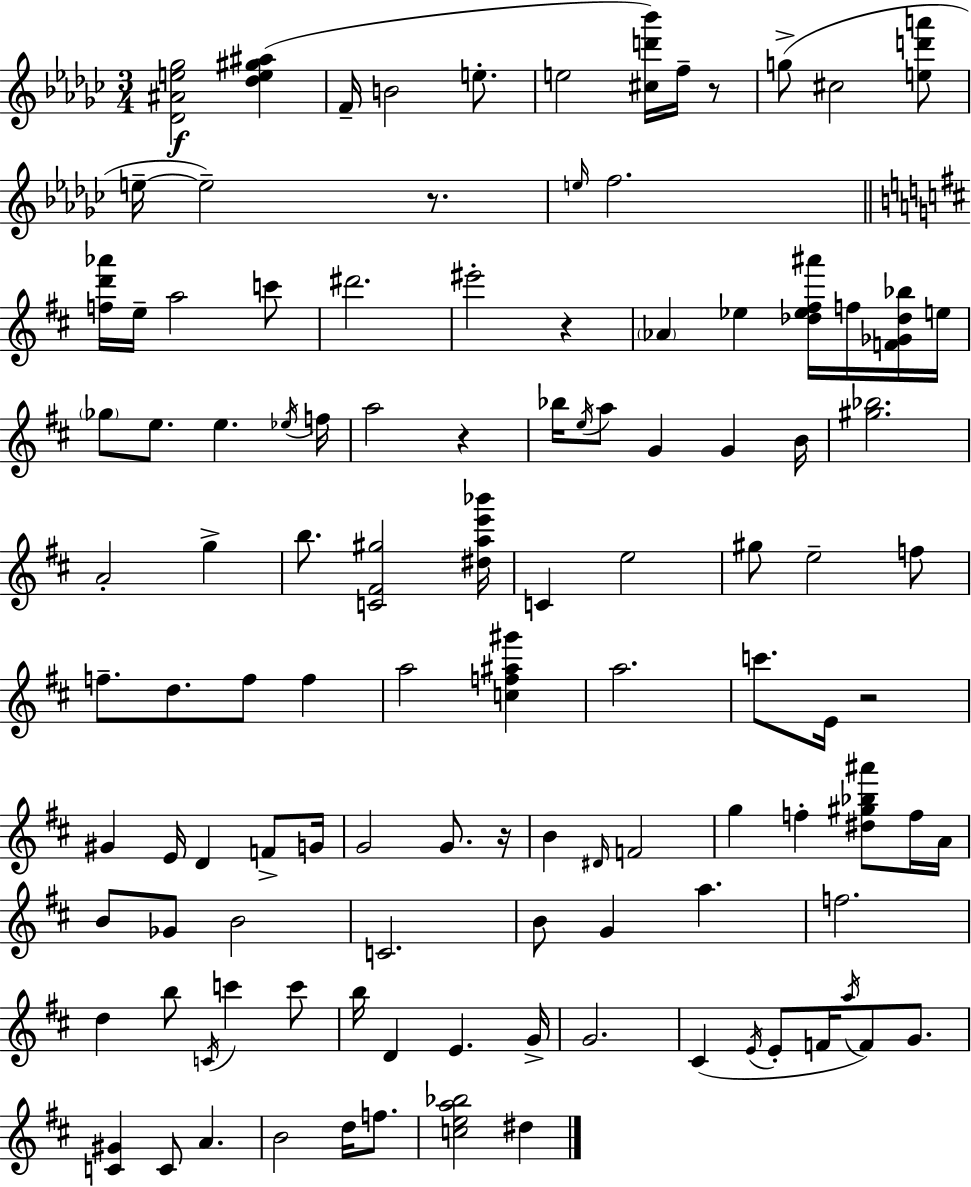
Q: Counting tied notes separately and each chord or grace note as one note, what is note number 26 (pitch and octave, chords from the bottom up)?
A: [F4,Gb4,Db5,Bb5]